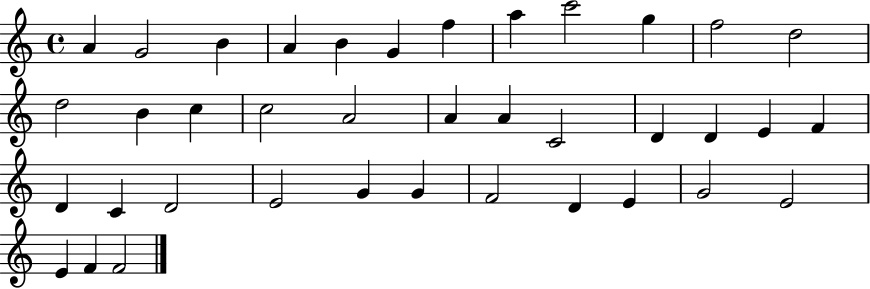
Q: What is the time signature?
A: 4/4